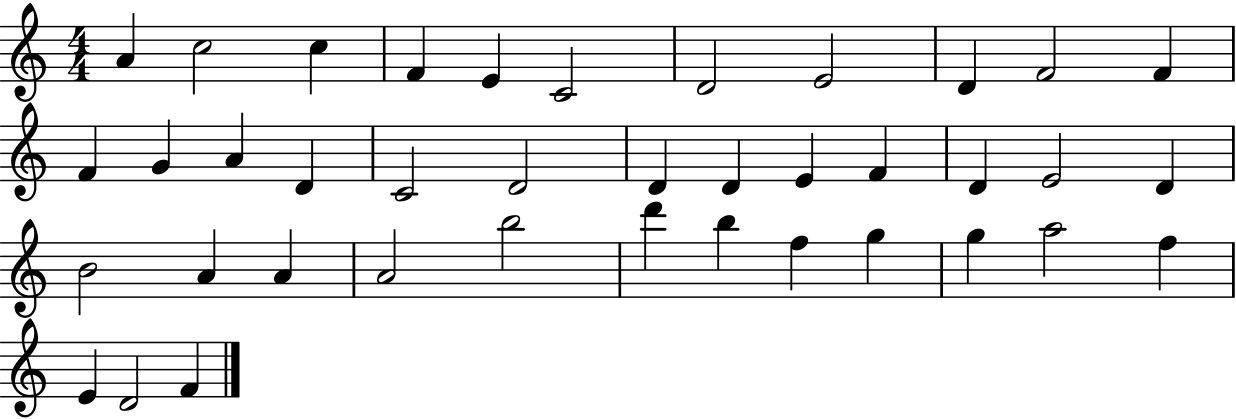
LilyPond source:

{
  \clef treble
  \numericTimeSignature
  \time 4/4
  \key c \major
  a'4 c''2 c''4 | f'4 e'4 c'2 | d'2 e'2 | d'4 f'2 f'4 | \break f'4 g'4 a'4 d'4 | c'2 d'2 | d'4 d'4 e'4 f'4 | d'4 e'2 d'4 | \break b'2 a'4 a'4 | a'2 b''2 | d'''4 b''4 f''4 g''4 | g''4 a''2 f''4 | \break e'4 d'2 f'4 | \bar "|."
}